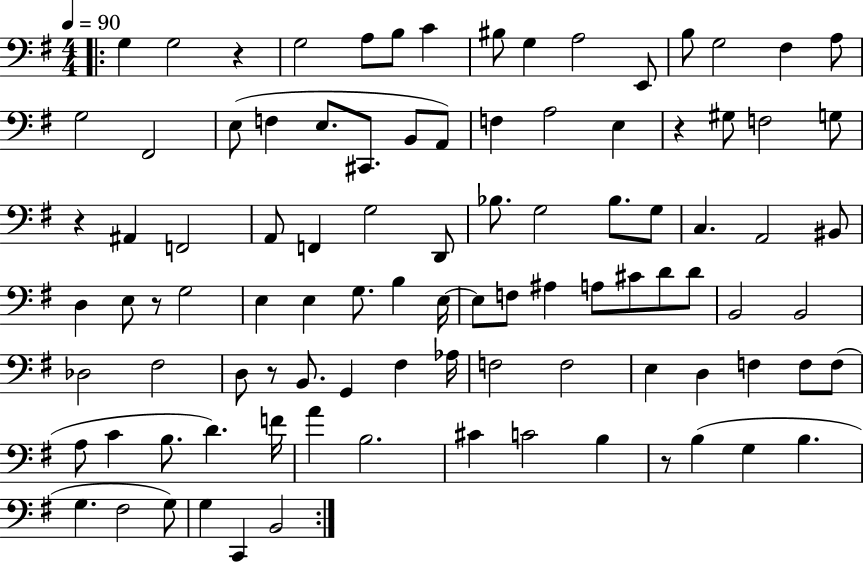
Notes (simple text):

G3/q G3/h R/q G3/h A3/e B3/e C4/q B#3/e G3/q A3/h E2/e B3/e G3/h F#3/q A3/e G3/h F#2/h E3/e F3/q E3/e. C#2/e. B2/e A2/e F3/q A3/h E3/q R/q G#3/e F3/h G3/e R/q A#2/q F2/h A2/e F2/q G3/h D2/e Bb3/e. G3/h Bb3/e. G3/e C3/q. A2/h B#2/e D3/q E3/e R/e G3/h E3/q E3/q G3/e. B3/q E3/s E3/e F3/e A#3/q A3/e C#4/e D4/e D4/e B2/h B2/h Db3/h F#3/h D3/e R/e B2/e. G2/q F#3/q Ab3/s F3/h F3/h E3/q D3/q F3/q F3/e F3/e A3/e C4/q B3/e. D4/q. F4/s A4/q B3/h. C#4/q C4/h B3/q R/e B3/q G3/q B3/q. G3/q. F#3/h G3/e G3/q C2/q B2/h